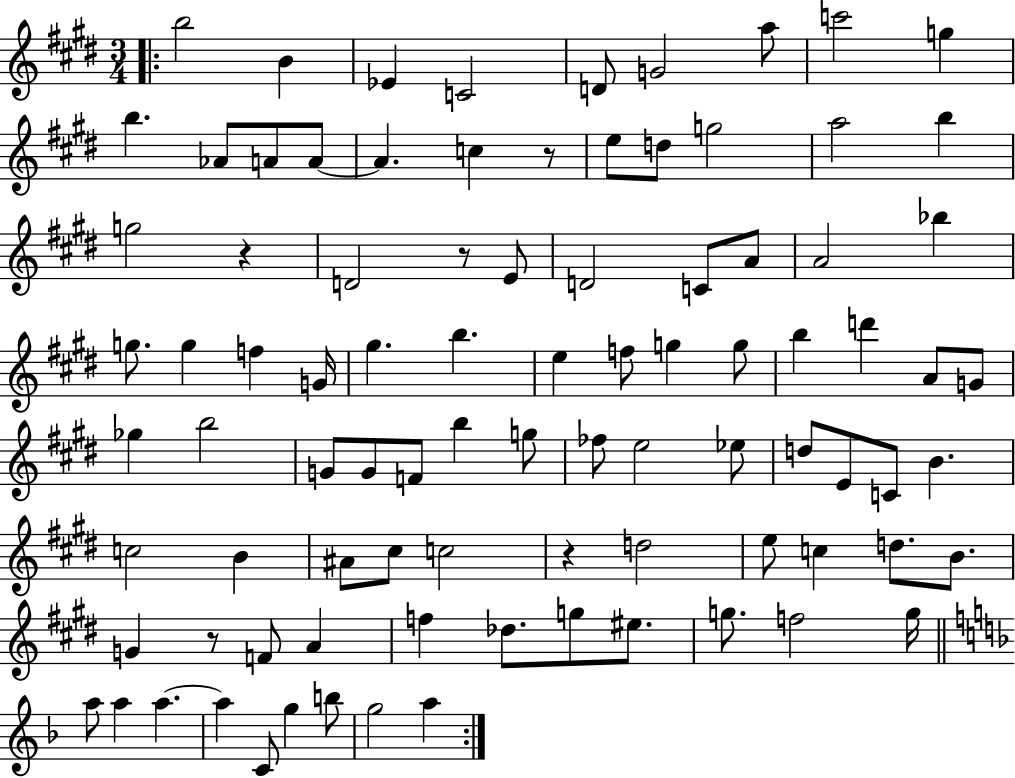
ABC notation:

X:1
T:
M:3/4
L:1/8
K:E
|: b4 B2 | _E2 =C4 | =D =G4 a | =c'4 =g2 |
b3 _A =A =A- | A3 =c2 z | e =d =g4 | a4 b2 |
=g4 z2 | =D4 z E | =D4 =C A | A4 _b2 |
=g3/2 =g2 =f2 =G/2 | g3 b3 | e2 =f =g2 =g | b2 =d'2 A =G |
_g2 b4 | =G =G =F b2 =g | _f e4 _e | =d E =C B3 |
=c4 B2 | ^A c =c4 | z2 =d4 | e =c2 =d3/2 B3/2 |
=G2 z =F A2 | =f2 _d3/2 =g ^e3/2 | =g3/2 =f4 =g/2 ||
K:Dm
a a2 a3- | a2 C g2 =b | g4 a2 :|